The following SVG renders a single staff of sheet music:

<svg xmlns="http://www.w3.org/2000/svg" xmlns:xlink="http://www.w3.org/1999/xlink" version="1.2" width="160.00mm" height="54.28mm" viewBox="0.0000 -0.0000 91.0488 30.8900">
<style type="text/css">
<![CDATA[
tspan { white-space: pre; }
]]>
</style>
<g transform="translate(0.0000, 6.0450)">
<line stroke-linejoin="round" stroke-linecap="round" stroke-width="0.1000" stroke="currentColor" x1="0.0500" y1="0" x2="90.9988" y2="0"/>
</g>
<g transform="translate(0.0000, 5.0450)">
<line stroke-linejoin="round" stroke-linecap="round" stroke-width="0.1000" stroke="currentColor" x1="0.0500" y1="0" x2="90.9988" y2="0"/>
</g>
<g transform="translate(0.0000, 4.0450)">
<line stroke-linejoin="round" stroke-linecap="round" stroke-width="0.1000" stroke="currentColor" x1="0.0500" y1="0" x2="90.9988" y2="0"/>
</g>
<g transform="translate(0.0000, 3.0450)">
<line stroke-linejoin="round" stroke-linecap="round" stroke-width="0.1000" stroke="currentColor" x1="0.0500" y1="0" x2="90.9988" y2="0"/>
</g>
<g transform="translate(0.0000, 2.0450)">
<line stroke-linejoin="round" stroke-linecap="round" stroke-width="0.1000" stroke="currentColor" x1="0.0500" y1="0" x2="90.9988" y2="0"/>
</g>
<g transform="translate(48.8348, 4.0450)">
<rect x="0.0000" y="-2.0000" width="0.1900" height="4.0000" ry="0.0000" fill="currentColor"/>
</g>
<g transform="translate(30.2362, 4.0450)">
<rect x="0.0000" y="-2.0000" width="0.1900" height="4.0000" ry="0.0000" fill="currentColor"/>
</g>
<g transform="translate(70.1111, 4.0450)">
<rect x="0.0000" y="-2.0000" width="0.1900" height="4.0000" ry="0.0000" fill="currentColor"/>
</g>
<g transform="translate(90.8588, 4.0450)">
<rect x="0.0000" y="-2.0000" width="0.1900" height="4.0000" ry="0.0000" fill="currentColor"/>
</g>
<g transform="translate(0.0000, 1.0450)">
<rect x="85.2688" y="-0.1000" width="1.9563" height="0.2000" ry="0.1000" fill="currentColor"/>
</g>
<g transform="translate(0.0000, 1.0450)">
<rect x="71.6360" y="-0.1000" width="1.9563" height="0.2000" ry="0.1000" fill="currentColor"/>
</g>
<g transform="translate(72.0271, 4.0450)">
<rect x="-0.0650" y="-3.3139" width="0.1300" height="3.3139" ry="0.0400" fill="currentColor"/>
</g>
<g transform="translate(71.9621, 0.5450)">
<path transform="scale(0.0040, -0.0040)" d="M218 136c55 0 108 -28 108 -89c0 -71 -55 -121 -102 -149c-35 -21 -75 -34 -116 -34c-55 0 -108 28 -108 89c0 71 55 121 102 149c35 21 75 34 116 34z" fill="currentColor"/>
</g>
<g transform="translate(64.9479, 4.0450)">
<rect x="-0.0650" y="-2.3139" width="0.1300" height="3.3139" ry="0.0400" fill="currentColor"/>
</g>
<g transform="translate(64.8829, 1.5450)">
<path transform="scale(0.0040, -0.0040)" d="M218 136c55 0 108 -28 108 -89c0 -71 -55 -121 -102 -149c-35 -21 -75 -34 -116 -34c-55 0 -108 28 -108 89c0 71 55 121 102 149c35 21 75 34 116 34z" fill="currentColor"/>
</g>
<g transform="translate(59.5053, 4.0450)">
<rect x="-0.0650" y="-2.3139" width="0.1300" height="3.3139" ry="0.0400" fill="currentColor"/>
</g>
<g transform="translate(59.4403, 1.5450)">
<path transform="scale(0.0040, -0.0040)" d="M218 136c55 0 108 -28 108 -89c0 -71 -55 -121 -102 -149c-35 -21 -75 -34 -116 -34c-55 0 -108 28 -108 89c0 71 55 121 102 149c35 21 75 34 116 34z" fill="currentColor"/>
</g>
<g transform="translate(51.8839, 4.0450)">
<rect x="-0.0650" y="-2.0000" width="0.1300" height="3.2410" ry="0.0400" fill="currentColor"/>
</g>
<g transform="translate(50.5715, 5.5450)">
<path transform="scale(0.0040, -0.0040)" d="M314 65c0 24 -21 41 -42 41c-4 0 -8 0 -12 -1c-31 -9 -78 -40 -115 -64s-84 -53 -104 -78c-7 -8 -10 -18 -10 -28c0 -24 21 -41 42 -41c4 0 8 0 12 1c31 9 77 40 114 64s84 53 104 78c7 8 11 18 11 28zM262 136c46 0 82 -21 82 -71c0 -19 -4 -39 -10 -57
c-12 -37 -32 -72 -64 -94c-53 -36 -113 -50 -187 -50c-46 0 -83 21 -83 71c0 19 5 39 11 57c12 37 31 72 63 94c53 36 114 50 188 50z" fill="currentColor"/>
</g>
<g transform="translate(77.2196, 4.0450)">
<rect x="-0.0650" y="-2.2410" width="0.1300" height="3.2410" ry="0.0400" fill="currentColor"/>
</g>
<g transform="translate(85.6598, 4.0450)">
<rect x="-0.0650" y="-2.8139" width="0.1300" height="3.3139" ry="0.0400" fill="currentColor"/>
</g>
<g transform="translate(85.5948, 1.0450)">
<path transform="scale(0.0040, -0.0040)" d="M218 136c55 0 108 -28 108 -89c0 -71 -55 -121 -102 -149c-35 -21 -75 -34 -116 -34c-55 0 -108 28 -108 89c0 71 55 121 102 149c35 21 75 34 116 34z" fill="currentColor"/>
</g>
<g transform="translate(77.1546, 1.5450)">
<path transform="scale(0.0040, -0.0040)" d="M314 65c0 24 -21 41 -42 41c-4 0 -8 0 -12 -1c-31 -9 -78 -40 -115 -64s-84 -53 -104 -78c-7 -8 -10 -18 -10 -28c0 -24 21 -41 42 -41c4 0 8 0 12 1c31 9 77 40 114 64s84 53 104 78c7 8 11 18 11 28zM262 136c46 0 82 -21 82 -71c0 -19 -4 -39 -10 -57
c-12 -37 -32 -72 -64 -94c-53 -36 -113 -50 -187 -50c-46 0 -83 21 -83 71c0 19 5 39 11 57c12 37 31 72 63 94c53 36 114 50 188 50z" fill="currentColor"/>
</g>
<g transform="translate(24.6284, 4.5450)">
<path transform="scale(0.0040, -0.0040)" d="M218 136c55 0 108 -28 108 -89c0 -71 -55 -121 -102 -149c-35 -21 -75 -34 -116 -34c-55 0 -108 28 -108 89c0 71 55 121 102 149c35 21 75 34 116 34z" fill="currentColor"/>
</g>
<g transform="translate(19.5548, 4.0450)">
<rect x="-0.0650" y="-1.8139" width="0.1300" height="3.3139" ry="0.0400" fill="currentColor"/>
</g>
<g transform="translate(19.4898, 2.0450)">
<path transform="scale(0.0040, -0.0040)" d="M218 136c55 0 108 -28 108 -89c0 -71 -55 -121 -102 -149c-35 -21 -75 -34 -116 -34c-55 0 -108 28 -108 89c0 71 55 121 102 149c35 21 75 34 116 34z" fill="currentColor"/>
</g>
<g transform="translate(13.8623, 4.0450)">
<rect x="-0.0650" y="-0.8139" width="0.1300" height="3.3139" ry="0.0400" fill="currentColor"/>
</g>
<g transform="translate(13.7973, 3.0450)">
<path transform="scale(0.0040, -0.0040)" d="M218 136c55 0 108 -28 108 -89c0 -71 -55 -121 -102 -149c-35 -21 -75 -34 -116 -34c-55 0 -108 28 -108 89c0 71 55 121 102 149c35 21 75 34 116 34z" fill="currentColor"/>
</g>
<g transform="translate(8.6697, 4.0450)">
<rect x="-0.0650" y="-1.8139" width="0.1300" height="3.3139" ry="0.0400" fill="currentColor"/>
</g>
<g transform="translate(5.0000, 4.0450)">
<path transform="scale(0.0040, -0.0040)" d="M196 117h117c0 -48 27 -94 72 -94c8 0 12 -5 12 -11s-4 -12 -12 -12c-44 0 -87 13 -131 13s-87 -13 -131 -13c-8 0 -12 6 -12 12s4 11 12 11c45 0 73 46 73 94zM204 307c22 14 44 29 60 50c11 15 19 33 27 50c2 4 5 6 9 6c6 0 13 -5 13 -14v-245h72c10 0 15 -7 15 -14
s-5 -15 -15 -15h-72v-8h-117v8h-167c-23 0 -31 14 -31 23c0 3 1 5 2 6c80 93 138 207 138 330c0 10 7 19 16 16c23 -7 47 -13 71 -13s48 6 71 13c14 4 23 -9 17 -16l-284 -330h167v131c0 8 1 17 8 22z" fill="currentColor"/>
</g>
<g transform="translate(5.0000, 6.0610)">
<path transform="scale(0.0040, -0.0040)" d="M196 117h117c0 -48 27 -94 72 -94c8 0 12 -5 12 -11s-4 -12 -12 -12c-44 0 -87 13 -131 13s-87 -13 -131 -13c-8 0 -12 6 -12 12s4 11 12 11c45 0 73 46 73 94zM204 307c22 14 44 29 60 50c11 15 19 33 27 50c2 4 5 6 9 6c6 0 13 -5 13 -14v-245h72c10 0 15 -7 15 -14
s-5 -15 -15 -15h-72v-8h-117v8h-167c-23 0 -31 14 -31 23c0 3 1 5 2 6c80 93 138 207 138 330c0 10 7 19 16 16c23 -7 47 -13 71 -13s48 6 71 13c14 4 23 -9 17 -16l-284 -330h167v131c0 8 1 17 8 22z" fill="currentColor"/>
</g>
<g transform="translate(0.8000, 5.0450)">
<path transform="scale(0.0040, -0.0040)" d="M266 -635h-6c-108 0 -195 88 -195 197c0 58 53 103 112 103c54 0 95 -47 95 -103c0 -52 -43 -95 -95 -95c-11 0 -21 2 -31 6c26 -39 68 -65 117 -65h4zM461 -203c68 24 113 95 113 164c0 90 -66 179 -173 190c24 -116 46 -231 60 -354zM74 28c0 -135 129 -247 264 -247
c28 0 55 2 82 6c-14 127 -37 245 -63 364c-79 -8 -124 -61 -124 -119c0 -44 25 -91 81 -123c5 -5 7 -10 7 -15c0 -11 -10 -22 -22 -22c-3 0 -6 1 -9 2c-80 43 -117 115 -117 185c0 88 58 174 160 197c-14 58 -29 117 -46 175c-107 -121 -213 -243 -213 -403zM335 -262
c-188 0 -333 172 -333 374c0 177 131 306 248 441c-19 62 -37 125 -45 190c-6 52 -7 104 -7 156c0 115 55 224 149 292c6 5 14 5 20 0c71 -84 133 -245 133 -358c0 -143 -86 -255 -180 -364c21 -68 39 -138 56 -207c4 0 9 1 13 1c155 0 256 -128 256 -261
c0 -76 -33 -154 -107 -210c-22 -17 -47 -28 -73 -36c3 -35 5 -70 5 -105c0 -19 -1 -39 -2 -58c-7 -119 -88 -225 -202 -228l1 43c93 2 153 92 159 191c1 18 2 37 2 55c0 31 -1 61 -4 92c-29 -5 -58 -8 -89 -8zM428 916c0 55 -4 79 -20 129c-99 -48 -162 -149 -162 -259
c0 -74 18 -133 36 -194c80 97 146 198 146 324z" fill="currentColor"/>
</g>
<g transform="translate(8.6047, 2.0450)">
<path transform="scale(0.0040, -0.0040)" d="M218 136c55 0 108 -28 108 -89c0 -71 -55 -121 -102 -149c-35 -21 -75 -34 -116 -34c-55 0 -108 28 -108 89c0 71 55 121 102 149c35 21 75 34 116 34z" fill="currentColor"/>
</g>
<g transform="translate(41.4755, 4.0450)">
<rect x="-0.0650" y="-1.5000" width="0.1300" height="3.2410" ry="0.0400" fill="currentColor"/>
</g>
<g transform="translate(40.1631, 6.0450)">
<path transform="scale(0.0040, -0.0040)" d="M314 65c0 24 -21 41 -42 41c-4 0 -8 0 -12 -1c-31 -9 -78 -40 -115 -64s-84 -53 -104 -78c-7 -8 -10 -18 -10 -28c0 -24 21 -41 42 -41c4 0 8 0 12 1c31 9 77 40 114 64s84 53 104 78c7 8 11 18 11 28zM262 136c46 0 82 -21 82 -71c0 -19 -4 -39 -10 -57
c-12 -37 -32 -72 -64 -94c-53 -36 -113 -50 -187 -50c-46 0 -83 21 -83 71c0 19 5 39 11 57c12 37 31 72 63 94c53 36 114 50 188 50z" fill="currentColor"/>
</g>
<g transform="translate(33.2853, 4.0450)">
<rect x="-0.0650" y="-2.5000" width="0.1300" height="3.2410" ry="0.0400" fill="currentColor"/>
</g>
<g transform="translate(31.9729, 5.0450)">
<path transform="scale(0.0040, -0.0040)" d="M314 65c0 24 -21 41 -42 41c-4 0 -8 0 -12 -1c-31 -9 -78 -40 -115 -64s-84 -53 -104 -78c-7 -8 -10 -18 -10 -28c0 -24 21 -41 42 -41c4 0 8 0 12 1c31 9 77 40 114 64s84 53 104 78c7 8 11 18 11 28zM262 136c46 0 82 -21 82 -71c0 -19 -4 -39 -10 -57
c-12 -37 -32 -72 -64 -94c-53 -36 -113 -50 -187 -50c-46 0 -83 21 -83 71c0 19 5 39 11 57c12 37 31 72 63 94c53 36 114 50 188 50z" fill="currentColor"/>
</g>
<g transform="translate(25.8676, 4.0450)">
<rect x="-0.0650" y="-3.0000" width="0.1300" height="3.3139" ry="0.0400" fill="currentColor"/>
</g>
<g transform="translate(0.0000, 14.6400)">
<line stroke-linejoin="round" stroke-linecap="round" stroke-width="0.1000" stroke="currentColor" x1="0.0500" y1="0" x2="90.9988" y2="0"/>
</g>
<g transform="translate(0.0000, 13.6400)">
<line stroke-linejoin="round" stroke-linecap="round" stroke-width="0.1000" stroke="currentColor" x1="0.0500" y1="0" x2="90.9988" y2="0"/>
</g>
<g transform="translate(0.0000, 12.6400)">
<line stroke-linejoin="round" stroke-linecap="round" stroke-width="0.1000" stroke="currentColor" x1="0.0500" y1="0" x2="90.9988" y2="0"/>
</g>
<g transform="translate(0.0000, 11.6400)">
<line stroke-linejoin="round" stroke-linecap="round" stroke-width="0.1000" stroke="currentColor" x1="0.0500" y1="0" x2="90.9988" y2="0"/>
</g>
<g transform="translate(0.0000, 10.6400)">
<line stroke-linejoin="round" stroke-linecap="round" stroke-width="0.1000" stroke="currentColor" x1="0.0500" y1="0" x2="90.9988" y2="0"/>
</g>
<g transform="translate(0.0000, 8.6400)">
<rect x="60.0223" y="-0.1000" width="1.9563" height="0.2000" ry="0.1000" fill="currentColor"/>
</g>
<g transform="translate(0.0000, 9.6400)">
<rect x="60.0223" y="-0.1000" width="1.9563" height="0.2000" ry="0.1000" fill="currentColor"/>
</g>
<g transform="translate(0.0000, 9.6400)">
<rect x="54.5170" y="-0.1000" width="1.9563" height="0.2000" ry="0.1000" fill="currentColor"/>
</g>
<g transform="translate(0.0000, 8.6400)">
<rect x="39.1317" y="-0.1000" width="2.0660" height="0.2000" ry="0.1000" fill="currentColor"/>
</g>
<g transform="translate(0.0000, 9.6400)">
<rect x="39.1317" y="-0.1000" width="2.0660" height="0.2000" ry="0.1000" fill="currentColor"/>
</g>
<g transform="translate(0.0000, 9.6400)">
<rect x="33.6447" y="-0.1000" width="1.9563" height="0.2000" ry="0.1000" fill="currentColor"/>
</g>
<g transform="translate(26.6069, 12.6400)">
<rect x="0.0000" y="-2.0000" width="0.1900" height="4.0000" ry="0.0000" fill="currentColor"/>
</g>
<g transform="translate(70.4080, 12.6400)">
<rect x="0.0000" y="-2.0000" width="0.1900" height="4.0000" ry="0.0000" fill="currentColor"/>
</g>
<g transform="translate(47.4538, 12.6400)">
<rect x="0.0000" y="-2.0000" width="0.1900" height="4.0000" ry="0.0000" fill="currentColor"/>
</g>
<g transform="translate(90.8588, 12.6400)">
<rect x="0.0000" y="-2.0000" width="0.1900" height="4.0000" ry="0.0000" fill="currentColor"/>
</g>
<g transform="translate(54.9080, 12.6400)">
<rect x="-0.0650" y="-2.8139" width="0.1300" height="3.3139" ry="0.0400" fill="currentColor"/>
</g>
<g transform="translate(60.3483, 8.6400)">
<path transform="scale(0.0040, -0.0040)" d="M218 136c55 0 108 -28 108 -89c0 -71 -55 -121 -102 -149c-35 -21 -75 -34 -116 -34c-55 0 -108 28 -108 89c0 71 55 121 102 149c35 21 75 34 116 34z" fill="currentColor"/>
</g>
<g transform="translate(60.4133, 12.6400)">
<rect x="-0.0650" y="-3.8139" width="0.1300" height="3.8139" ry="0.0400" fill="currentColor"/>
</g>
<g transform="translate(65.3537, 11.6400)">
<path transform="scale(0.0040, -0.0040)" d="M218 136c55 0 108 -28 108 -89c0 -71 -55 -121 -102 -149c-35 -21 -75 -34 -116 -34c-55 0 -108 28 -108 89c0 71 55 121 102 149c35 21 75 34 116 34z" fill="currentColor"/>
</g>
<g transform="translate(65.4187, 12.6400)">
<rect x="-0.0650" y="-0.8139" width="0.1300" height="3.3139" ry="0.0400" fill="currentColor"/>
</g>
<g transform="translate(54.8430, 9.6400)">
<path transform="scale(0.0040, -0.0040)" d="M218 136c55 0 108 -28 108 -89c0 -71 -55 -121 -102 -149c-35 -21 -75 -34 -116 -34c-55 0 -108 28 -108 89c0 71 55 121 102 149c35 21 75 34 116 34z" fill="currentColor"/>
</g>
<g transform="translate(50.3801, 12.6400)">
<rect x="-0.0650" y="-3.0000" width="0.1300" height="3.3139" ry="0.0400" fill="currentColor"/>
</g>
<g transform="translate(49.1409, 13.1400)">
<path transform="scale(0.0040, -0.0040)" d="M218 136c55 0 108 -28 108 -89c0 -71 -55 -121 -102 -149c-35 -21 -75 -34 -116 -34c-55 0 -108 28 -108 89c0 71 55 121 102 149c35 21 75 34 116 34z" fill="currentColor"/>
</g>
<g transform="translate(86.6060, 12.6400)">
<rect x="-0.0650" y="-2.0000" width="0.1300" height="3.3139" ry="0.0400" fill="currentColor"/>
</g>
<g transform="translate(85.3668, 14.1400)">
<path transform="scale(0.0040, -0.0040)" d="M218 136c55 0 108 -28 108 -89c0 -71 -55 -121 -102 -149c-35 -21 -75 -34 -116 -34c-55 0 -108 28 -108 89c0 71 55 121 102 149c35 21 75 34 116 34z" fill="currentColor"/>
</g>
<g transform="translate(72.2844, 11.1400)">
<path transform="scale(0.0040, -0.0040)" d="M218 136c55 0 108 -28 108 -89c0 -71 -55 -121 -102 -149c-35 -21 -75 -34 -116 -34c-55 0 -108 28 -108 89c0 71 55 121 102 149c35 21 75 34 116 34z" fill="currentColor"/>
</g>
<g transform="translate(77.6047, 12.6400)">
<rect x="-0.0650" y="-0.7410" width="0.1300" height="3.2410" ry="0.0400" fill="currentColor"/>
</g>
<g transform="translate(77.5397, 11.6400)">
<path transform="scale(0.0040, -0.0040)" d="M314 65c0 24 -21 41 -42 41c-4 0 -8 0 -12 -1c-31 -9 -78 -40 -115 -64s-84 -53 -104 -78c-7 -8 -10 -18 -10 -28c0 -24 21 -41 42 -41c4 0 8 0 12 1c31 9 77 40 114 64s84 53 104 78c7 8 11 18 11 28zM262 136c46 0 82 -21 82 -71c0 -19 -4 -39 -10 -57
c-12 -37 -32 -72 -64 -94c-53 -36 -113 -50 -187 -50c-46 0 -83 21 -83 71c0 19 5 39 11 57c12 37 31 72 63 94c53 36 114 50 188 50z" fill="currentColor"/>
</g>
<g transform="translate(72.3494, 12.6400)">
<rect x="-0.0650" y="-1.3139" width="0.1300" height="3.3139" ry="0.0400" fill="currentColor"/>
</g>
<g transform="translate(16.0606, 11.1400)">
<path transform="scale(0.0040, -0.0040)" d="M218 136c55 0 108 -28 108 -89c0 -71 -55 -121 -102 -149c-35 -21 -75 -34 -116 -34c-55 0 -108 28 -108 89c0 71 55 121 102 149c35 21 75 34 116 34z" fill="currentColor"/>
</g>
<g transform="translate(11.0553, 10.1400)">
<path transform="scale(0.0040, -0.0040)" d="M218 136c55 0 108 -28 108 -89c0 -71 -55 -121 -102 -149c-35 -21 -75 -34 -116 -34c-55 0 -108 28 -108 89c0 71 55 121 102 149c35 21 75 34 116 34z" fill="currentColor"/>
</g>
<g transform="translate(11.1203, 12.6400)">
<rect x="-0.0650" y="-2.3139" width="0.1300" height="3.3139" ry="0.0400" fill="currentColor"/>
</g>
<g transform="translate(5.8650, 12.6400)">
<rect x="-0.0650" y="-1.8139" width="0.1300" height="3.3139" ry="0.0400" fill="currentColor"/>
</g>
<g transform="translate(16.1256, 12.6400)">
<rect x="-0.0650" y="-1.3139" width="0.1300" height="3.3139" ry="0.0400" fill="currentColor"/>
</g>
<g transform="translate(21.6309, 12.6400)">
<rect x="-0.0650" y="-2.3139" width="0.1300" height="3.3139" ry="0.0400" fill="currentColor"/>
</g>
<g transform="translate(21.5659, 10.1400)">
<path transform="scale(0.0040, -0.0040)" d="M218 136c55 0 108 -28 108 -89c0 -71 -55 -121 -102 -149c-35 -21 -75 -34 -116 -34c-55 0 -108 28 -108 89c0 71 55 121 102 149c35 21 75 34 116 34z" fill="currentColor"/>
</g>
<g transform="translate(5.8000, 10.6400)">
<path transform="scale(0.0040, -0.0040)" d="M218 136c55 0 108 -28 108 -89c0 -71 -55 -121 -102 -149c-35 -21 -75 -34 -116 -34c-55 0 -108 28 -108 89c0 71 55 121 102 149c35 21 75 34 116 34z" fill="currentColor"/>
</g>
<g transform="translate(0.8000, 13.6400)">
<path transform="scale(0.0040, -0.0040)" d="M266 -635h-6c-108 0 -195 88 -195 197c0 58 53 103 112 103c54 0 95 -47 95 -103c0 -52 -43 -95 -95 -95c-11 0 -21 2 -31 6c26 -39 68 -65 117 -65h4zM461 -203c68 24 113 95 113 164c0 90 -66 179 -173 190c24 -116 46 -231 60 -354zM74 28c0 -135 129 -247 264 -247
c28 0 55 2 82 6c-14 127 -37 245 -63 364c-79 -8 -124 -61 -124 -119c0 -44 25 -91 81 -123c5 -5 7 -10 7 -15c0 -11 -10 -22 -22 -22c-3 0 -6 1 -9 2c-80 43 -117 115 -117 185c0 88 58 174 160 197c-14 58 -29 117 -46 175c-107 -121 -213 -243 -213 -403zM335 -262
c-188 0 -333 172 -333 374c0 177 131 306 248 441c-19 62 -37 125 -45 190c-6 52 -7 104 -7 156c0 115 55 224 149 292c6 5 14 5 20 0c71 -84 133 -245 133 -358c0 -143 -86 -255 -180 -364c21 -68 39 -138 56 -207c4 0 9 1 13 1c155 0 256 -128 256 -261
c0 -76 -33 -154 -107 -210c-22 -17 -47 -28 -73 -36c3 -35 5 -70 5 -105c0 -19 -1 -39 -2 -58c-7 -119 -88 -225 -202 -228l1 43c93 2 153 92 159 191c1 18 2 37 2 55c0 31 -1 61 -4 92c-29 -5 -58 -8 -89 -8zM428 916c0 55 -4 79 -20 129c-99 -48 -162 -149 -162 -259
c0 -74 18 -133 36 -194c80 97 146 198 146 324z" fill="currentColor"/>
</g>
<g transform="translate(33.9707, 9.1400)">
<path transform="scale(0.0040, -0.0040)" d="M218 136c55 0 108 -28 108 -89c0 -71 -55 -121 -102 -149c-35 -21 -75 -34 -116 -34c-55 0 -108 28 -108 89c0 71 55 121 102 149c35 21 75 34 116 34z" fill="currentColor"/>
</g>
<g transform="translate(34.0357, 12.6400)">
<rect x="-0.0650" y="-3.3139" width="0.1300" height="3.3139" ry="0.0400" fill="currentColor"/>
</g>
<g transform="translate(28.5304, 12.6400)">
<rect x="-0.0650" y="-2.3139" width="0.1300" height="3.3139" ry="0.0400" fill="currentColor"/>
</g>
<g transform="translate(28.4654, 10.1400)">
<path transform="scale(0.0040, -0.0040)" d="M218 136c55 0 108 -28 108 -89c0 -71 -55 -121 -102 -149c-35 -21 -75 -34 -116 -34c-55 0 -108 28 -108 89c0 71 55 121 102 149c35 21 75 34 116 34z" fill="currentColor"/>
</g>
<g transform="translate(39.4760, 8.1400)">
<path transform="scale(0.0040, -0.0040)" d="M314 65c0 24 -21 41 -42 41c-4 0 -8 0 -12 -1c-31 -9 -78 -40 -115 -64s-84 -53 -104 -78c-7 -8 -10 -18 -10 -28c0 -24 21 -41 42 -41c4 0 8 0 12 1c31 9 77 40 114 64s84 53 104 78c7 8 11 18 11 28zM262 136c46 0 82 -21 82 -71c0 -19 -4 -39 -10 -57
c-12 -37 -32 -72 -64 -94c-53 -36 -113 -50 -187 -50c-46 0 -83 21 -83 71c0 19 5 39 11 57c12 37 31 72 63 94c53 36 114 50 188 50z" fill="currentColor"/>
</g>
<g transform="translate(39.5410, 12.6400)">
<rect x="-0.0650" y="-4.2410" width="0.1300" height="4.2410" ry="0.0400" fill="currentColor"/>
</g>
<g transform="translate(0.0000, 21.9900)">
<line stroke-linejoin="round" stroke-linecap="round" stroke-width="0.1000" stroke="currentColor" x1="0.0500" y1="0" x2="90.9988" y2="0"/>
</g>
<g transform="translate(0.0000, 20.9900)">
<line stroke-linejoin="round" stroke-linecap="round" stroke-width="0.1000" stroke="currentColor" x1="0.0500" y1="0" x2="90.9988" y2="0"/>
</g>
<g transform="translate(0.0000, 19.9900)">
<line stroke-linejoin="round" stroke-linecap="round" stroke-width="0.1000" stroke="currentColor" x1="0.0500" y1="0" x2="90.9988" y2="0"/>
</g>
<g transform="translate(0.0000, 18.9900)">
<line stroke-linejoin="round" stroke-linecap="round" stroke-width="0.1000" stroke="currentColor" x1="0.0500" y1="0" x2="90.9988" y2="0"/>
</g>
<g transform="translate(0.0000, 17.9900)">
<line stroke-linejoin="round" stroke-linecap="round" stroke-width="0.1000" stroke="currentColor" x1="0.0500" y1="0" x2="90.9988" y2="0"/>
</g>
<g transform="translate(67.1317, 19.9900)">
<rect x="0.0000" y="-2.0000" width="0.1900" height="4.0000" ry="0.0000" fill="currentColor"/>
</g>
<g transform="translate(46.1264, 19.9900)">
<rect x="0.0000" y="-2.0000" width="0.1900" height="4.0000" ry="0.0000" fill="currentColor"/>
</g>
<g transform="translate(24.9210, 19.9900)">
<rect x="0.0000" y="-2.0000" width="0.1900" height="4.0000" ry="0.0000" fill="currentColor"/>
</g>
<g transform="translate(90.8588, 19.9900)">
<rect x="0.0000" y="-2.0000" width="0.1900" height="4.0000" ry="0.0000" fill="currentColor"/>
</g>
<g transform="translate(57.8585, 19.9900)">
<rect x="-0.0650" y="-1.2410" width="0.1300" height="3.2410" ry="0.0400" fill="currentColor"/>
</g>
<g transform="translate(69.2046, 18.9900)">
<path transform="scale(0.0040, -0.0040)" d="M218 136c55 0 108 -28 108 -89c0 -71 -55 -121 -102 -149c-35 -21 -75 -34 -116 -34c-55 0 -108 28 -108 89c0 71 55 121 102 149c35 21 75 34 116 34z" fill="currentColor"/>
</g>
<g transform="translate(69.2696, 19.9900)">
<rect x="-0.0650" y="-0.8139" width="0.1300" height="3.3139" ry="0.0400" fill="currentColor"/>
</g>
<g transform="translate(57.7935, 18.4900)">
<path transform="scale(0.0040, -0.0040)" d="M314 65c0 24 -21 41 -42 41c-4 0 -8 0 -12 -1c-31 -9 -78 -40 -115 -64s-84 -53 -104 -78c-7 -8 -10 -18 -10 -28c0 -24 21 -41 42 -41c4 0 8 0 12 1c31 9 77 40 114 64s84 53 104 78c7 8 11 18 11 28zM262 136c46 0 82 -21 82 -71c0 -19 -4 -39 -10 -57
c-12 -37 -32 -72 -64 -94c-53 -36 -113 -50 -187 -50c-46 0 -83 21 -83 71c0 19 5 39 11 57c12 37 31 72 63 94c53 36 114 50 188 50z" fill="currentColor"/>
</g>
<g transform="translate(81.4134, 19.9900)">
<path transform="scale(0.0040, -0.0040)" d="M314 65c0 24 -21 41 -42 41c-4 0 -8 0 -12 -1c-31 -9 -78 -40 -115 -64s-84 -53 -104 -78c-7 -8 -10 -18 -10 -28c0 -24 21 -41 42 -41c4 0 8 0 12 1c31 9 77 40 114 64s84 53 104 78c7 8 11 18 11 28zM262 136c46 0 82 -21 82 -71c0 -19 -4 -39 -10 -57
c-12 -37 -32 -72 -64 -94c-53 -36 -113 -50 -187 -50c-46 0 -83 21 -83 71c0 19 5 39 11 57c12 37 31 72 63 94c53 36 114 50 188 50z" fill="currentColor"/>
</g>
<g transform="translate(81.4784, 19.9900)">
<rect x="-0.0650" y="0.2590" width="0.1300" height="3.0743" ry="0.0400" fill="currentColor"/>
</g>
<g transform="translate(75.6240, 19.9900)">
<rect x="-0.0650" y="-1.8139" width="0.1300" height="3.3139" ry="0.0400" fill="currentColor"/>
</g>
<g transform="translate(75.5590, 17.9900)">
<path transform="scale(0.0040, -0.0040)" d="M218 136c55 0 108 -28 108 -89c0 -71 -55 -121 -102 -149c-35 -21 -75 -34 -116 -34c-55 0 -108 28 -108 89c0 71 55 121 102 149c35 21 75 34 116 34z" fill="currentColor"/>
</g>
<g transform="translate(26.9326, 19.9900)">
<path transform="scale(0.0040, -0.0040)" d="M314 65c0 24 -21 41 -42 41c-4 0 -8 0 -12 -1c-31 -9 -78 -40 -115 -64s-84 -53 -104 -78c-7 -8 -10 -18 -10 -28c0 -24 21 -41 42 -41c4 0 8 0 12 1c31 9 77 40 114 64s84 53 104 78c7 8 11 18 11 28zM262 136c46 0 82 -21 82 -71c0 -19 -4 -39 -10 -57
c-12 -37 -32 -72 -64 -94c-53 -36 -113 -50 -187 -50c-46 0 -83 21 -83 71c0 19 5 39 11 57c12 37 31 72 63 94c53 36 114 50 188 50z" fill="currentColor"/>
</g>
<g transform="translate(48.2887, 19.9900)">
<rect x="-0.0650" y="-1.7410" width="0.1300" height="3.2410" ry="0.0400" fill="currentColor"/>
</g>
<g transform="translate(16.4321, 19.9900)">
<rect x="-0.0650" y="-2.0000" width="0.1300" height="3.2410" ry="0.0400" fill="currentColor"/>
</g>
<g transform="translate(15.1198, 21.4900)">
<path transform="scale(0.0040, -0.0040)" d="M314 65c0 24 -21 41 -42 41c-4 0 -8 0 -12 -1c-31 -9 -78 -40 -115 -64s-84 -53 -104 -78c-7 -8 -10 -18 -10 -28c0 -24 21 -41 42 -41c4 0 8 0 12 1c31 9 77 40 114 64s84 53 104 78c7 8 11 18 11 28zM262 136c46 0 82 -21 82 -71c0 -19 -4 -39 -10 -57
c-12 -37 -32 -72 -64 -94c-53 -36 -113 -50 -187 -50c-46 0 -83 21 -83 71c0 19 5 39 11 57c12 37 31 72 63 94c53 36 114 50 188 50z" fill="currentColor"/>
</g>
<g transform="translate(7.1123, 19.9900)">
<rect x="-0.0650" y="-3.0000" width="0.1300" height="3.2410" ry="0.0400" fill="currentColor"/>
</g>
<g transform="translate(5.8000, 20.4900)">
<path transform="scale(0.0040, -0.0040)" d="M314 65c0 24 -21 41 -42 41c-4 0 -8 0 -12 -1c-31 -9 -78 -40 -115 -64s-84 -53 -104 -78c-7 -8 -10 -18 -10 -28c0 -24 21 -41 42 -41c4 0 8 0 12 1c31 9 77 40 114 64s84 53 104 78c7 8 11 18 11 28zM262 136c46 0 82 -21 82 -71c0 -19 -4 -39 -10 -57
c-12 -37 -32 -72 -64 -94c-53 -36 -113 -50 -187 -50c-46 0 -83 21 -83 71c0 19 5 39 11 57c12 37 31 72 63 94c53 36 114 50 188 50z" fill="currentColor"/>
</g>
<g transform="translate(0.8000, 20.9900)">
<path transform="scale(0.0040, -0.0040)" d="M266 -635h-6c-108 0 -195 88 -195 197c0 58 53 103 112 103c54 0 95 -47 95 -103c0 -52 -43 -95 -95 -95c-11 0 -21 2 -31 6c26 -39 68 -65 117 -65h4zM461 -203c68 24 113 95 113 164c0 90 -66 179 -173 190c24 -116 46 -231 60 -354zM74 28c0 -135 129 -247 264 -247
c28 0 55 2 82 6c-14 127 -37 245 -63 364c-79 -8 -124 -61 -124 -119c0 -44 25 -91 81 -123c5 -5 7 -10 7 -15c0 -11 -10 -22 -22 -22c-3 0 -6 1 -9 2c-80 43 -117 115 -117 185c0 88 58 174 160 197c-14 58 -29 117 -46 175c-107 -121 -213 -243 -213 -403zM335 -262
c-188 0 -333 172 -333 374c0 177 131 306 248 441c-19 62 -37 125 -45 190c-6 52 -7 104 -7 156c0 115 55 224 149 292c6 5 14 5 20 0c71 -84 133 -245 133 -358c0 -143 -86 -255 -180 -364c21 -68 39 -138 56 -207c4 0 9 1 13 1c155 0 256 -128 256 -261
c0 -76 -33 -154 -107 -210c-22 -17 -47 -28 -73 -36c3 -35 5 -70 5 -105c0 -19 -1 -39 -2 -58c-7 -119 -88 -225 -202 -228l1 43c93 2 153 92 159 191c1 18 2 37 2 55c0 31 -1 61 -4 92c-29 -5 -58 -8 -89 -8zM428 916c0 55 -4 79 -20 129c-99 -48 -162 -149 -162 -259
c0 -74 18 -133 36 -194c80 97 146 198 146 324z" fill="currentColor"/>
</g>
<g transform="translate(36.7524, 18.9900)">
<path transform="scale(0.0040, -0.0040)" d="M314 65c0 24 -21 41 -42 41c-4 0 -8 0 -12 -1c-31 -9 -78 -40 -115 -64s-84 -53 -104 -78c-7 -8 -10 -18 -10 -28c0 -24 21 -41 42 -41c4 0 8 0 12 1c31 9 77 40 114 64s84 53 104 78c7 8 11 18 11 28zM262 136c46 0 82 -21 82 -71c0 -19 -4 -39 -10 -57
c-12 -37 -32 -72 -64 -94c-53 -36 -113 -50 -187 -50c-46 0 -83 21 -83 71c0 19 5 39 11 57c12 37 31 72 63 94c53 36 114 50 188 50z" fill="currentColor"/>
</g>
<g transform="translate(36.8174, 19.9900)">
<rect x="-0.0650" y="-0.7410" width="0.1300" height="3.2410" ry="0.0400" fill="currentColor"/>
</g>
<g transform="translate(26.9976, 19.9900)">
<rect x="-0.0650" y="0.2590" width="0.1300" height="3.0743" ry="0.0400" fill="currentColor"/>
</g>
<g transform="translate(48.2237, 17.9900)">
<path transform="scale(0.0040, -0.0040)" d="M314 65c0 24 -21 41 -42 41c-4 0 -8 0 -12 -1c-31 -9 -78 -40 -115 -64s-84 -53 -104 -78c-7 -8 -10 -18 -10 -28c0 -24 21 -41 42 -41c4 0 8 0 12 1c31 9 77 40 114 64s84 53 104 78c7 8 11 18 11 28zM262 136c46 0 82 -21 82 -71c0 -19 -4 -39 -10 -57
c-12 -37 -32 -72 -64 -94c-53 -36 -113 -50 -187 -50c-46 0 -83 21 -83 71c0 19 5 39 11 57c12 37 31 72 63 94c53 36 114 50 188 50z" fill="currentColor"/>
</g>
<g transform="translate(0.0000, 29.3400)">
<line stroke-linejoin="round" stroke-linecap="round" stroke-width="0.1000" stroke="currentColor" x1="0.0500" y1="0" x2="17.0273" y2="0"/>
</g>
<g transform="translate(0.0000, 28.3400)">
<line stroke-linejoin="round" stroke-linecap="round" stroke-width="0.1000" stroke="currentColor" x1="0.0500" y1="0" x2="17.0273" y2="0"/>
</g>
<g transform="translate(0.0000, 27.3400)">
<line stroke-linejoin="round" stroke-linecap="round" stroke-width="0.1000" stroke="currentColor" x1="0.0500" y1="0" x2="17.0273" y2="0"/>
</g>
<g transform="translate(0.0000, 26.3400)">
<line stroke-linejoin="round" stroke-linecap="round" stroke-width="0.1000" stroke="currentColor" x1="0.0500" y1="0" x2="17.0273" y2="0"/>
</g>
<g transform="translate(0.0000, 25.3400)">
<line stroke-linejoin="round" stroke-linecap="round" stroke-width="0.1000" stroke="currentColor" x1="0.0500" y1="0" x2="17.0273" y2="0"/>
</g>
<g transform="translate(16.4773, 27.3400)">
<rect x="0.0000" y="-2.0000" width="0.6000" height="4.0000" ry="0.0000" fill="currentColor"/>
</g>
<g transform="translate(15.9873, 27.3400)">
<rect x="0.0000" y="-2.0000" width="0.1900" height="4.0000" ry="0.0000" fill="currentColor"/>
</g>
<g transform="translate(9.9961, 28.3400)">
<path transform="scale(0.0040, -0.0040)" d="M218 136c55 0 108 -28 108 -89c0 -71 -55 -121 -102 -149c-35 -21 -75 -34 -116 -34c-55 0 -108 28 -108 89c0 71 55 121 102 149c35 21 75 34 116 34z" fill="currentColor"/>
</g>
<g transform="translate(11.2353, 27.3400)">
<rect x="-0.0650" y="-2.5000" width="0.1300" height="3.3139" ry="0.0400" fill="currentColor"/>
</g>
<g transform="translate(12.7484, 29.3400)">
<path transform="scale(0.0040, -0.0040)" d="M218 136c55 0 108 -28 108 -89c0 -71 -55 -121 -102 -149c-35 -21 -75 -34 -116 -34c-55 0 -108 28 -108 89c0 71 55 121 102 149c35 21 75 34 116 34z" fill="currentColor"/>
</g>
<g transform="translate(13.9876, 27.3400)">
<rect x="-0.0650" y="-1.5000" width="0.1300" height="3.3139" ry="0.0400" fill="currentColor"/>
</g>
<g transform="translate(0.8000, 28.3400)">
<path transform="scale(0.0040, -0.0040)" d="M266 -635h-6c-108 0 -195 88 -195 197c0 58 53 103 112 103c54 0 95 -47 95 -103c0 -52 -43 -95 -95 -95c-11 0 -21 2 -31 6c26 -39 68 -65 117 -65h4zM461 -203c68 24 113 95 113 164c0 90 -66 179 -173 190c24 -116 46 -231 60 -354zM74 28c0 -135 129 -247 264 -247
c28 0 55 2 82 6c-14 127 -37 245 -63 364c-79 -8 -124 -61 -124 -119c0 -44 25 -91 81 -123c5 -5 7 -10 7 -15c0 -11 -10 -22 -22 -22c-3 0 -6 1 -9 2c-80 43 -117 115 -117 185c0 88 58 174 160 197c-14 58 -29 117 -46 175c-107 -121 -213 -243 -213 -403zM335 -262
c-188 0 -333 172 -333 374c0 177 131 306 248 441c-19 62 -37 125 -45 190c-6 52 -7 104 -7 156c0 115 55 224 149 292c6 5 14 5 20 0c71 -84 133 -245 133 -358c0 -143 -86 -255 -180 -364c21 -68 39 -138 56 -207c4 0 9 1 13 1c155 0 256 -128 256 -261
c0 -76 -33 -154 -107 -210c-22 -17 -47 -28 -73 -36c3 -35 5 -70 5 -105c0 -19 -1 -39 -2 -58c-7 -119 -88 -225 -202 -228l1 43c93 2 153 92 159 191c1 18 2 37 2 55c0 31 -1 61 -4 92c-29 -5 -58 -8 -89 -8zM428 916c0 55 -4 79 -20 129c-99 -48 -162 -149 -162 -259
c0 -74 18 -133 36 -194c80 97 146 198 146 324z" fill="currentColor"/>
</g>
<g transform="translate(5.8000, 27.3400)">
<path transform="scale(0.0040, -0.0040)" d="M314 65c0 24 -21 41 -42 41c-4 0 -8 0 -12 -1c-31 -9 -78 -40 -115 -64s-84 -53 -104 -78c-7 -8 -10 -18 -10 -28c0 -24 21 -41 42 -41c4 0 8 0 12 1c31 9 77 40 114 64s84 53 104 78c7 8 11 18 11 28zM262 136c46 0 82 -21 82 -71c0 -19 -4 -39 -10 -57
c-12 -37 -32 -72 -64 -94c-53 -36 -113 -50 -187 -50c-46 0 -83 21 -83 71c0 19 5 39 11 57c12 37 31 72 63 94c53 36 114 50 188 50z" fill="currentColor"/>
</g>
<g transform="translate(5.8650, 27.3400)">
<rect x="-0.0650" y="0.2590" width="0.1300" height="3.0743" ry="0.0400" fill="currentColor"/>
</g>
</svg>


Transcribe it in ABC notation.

X:1
T:
M:4/4
L:1/8
K:C
f2 d2 f2 A2 | G4 E4 | F4 g2 g2 | b2 g4 a2 |
f2 g2 e2 g2 | g2 b2 d'4 | A2 a2 c'2 d2 | e2 d4 F2 |
A4 F4 | B4 d4 | f4 e4 | d2 f2 B4 |
B4 G2 E2 |]